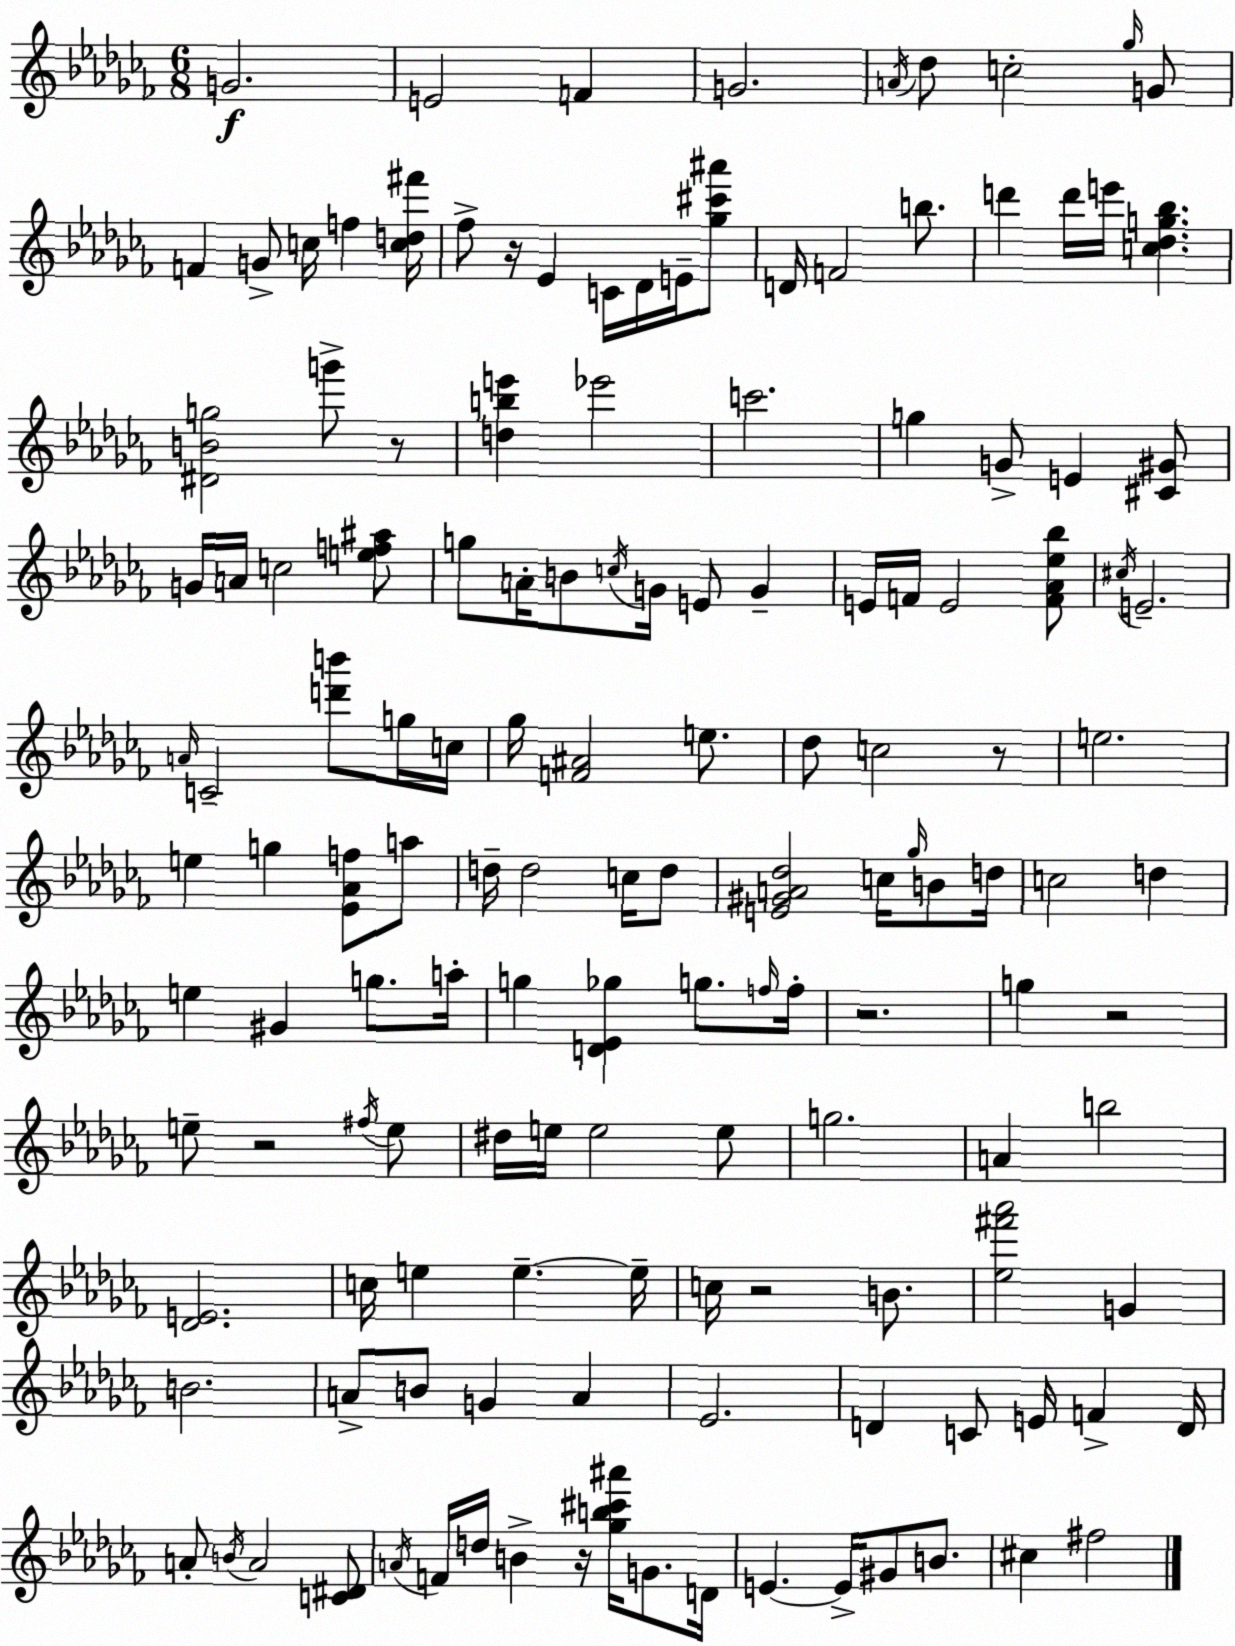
X:1
T:
M:6/8
L:1/8
K:Abm
!f!=G6 | =E4 =F2 | =G6 | {/=A/2} d .=c4 {g/2} =G |
=F2 !accent!=G =c/2 =f2 [=c=d^f']/2 | !accent!f z/2 E2 =C/2 D/2 !tenuto!=E/2 [g^c'^a'] | =D/2 =F4 =b3/2 | =d'2 =d'/2 =e'/2 [=c_d=gb]3 |
[^D=B=g]4 !accent!=g' z | [=d=b=e']2 _e'4 | =c'6 | =g2 !accent!=G =E2 [^C^G] |
=G/2 =A/2 =c4 [=e=f^a] | =g .=A/2 =B {/=c/2} =G/2 =E !tenuto!=G2 | =E/2 =F/2 =E4 [=FA_eb] | {/^c/2} !tenuto!=E6 |
{=A/2} !tenuto!=C4 [=d'=b'] =g/2 =c/2 | g/2 [=F^A]4 =e3/2 | d =c4 z | =e6 |
=e2 =g2 [_EA=f] =a | !tenuto!=d/2 =d4 =c/2 =d | [=E^G=Ad]4 =c/2 {_g/2} =B =d/2 | =c4 =d2 |
=e2 ^G2 =g3/2 .=a/2 | =g2 [=DE_g]2 =g3/2 {=f/2} .=f/2 | z6 | =g2 z4 |
!tenuto!=e z4 {/^f/2} =e | ^d/2 =e/2 =e4 =e | =g6 | =A2 =b4 |
[D=E]6 | =c/2 =e2 !tenuto!=e3- !tenuto!=e/2 | =c/2 z4 =B3/2 | [e^f'a']4 =G2 |
=B6 | !accent!=A =B =G2 =A2 | E6 | =D2 =C =E/2 !accent!=F2 =D/2 |
.=A {/=B/2} =A4 [=C^D] | {/=A/2} =F/2 =d/2 !accent!=B2 z/2 [g=b^c'^a']/2 =G3/2 =D/2 | =E3- !accent!=E/2 ^G =B3/2 | ^c2 ^f4 |]